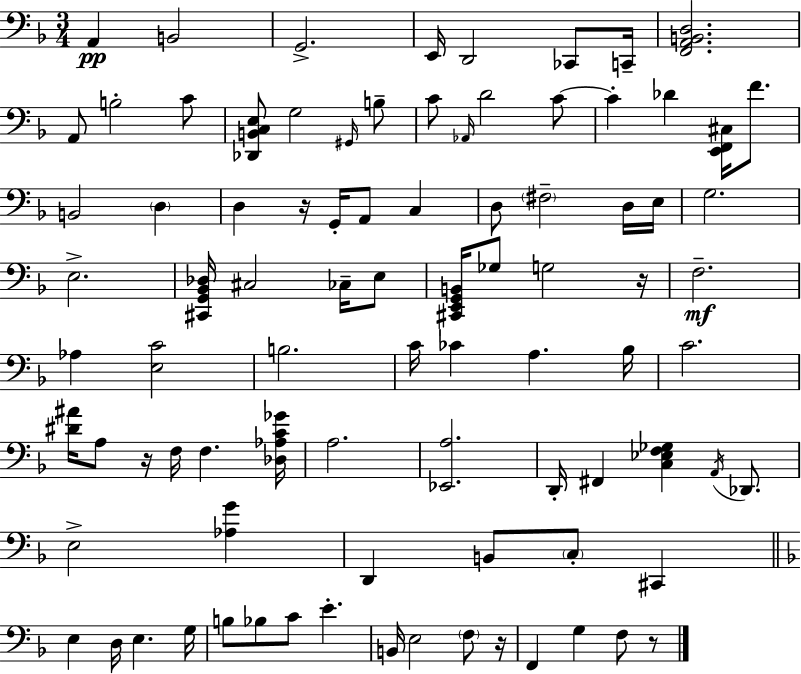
A2/q B2/h G2/h. E2/s D2/h Cb2/e C2/s [F2,A2,B2,D3]/h. A2/e B3/h C4/e [Db2,B2,C3,E3]/e G3/h {G#2/s} B3/e C4/e {Ab2/s} D4/h C4/e C4/q Db4/q [E2,F2,C#3]/s F4/e. B2/h D3/q D3/q R/s G2/s A2/e C3/q D3/e F#3/h D3/s E3/s G3/h. E3/h. [C#2,G2,Bb2,Db3]/s C#3/h Cb3/s E3/e [C#2,E2,G2,B2]/s Gb3/e G3/h R/s F3/h. Ab3/q [E3,C4]/h B3/h. C4/s Cb4/q A3/q. Bb3/s C4/h. [D#4,A#4]/s A3/e R/s F3/s F3/q. [Db3,Ab3,C4,Gb4]/s A3/h. [Eb2,A3]/h. D2/s F#2/q [C3,Eb3,F3,Gb3]/q {A2/s} Db2/e. E3/h [Ab3,G4]/q D2/q B2/e C3/e C#2/q E3/q D3/s E3/q. G3/s B3/e Bb3/e C4/e E4/q. B2/s E3/h F3/e R/s F2/q G3/q F3/e R/e